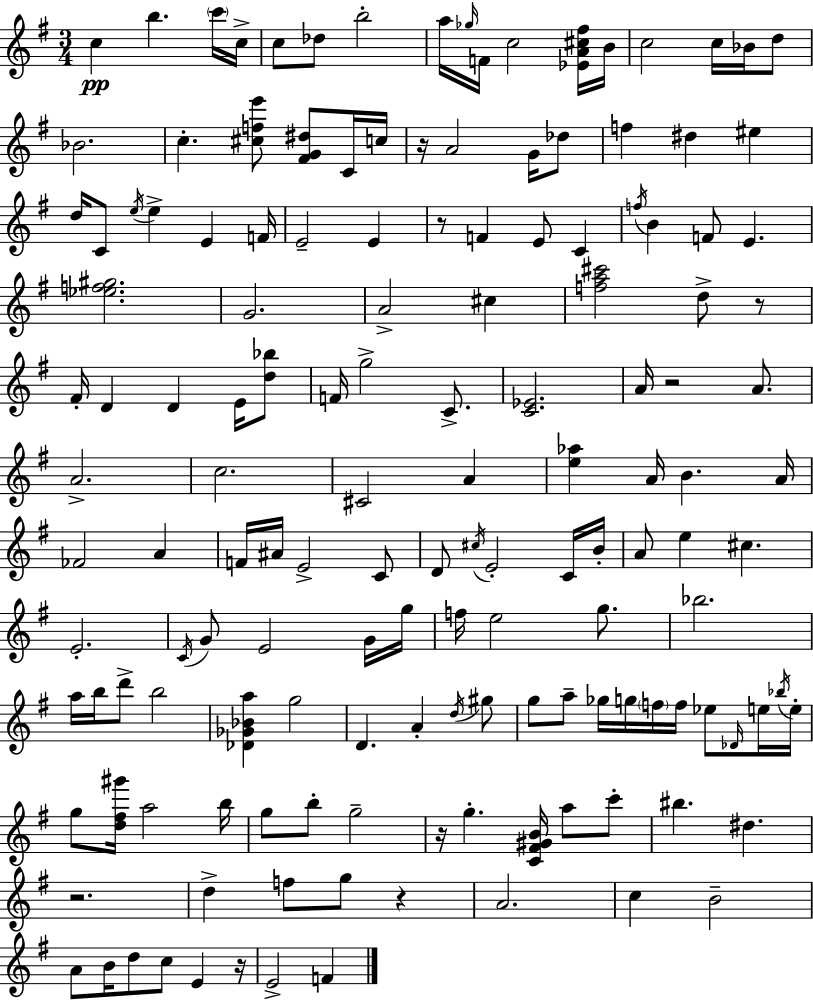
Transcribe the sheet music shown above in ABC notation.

X:1
T:
M:3/4
L:1/8
K:G
!pp!c2 b3 c'/2 !accent!c/2 | c _d .b4 | a/2 {_g/2} =F/2 c4 [_EA^c^f]/2 B/2 | c4 c/2 _B/2 d |
_B6 | .c3 [^c=fe'] [^FG^d] =C/2 =c/2 | z/2 A4 G/2 _d | =f2 ^d2 ^e2 |
d/2 C {/e/2} !accent!e2 E2 =F/2 | !tenuto!E4 E2 | z =F2 E C2 | {/=f/2} B2 =F E3 |
[_e=f^g]6 | G6 | !accent!A4 ^c2 | [=fa^c']4 !accent!d z |
.F/2 D2 D2 E/2 [d_b] | =F/2 !accent!g4 !accent!C3/2 | [C_E]6 | A/2 z4 A3/2 |
!accent!A6 | c6 | ^C4 A2 | [e_a]2 =A/2 B3 =A/2 |
_F4 A2 | =F/2 ^A/2 !accent!E4 C | D {/^c/2} .E4 =C/2 .B/2 | A e2 ^c3 |
.E6 | {/C/2} G E4 G/2 g/2 | =f/2 e4 g3/2 | _b6 |
a/2 b/2 !accent!d' b4 | [_D_G_Ba]2 =g4 | D3 .A2 {/d/2} ^g | g !tenuto!a _g/2 =g/2 =f/2 =f/2 _e {_D/2} =e/2 {/_b/2} .=e/2 |
g [df^g']/2 a4 b/2 | g .b !tenuto!g4 | z/2 .g3 [CF^GB]/2 a .c' | ^b3 ^d3 |
z6 | !accent!d2 =f g z2 | A6 | c2 !tenuto!B4 |
A B/2 d c E2 z/2 | !accent!E4 =F2 |]